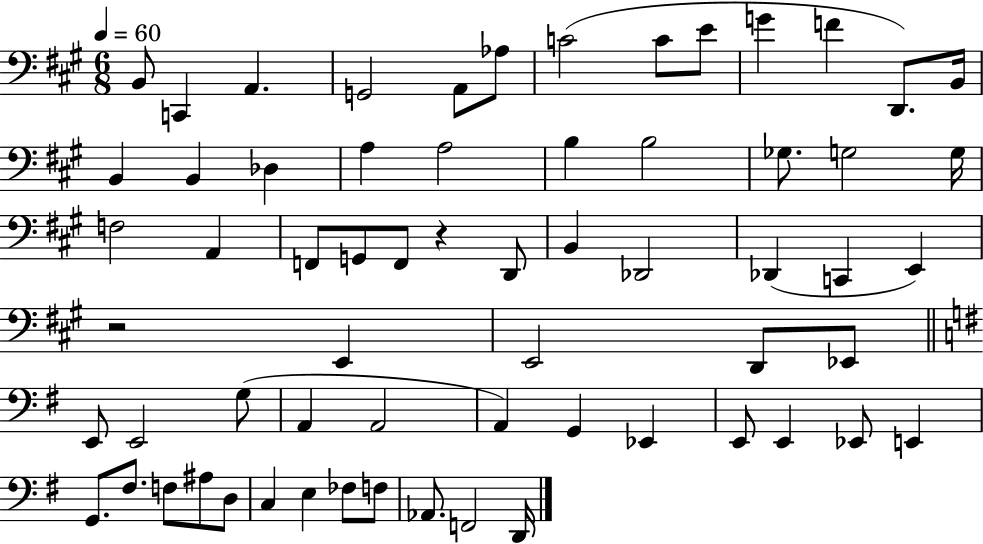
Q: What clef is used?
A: bass